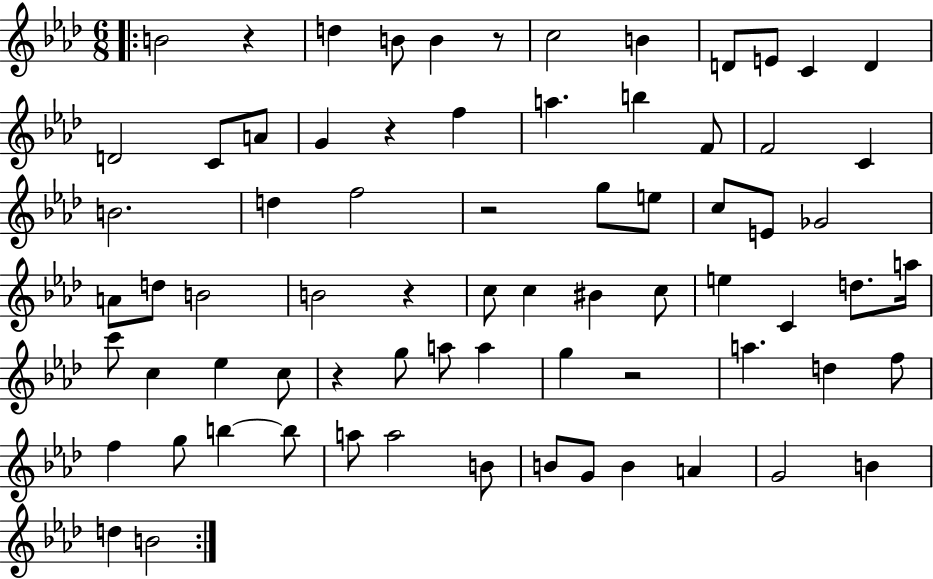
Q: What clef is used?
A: treble